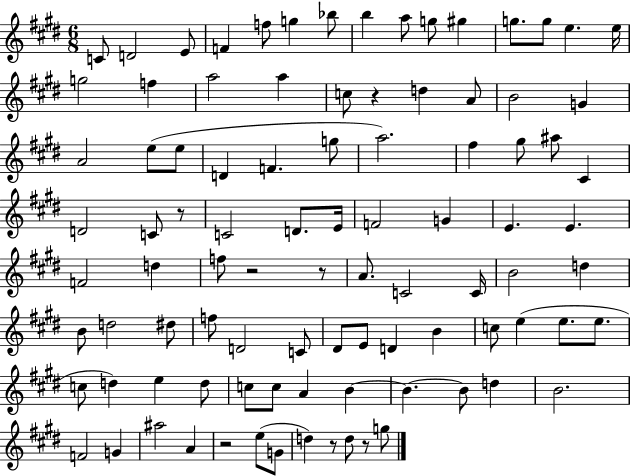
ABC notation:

X:1
T:
M:6/8
L:1/8
K:E
=C =D4 E | =F2 =f =g2 _b | b2 a =g ^g2 | =g3/2 =g e3 e/2 |
=g4 =f2 | a4 a2 | =c z2 =d2 A | B4 =G2 |
A4 (e e | =D2 =F3 =g | a6) | f2 g ^a C2 |
=D4 =C z | =C4 =D3/2 E/2 | =F4 =G2 | E3 E3 |
=F4 =d2 | =f z4 z | A3/2 =C4 =C/2 | B4 =d2 |
B =d4 ^d | =f =D4 =C | D E =D2 B2 | =c (e2 e3/2 e3/2 |
=c =d2) e2 =d | =c =c A2 B2- | B3- B =d2 | B6 |
=F4 =G2 | ^a4 =A2 | z4 (e =G | =d2) z =d z =g |]